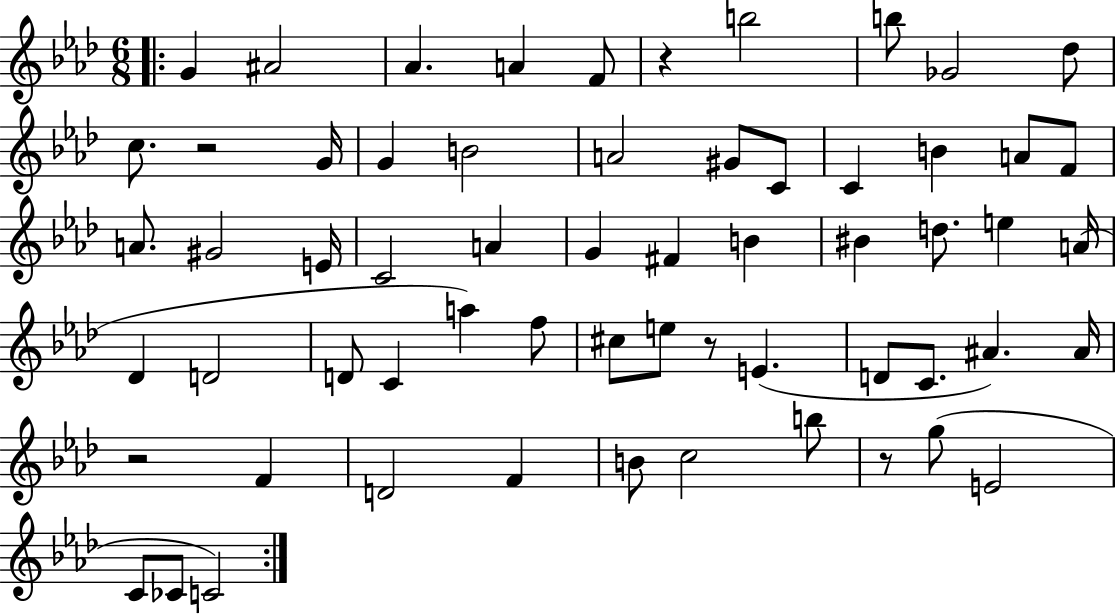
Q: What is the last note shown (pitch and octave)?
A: C4